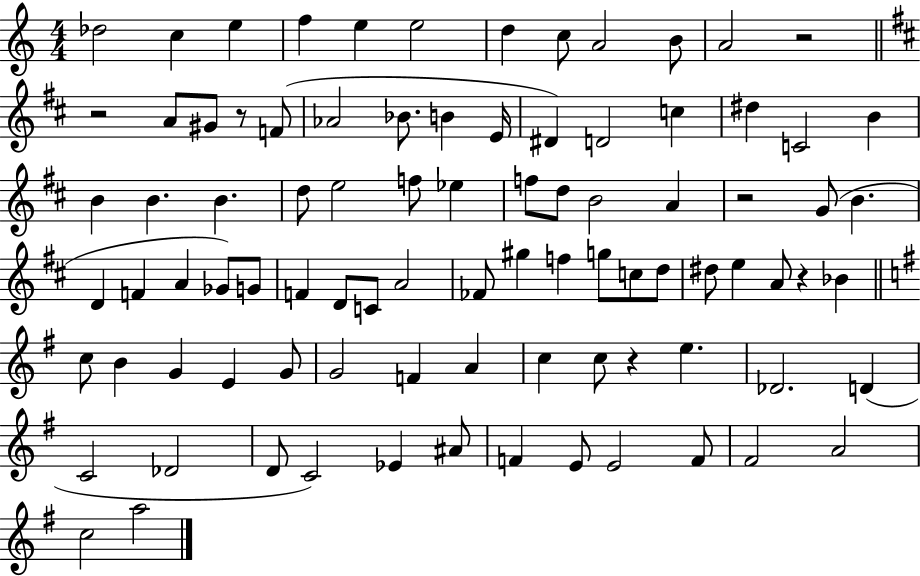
{
  \clef treble
  \numericTimeSignature
  \time 4/4
  \key c \major
  des''2 c''4 e''4 | f''4 e''4 e''2 | d''4 c''8 a'2 b'8 | a'2 r2 | \break \bar "||" \break \key b \minor r2 a'8 gis'8 r8 f'8( | aes'2 bes'8. b'4 e'16 | dis'4) d'2 c''4 | dis''4 c'2 b'4 | \break b'4 b'4. b'4. | d''8 e''2 f''8 ees''4 | f''8 d''8 b'2 a'4 | r2 g'8( b'4. | \break d'4 f'4 a'4 ges'8) g'8 | f'4 d'8 c'8 a'2 | fes'8 gis''4 f''4 g''8 c''8 d''8 | dis''8 e''4 a'8 r4 bes'4 | \break \bar "||" \break \key e \minor c''8 b'4 g'4 e'4 g'8 | g'2 f'4 a'4 | c''4 c''8 r4 e''4. | des'2. d'4( | \break c'2 des'2 | d'8 c'2) ees'4 ais'8 | f'4 e'8 e'2 f'8 | fis'2 a'2 | \break c''2 a''2 | \bar "|."
}